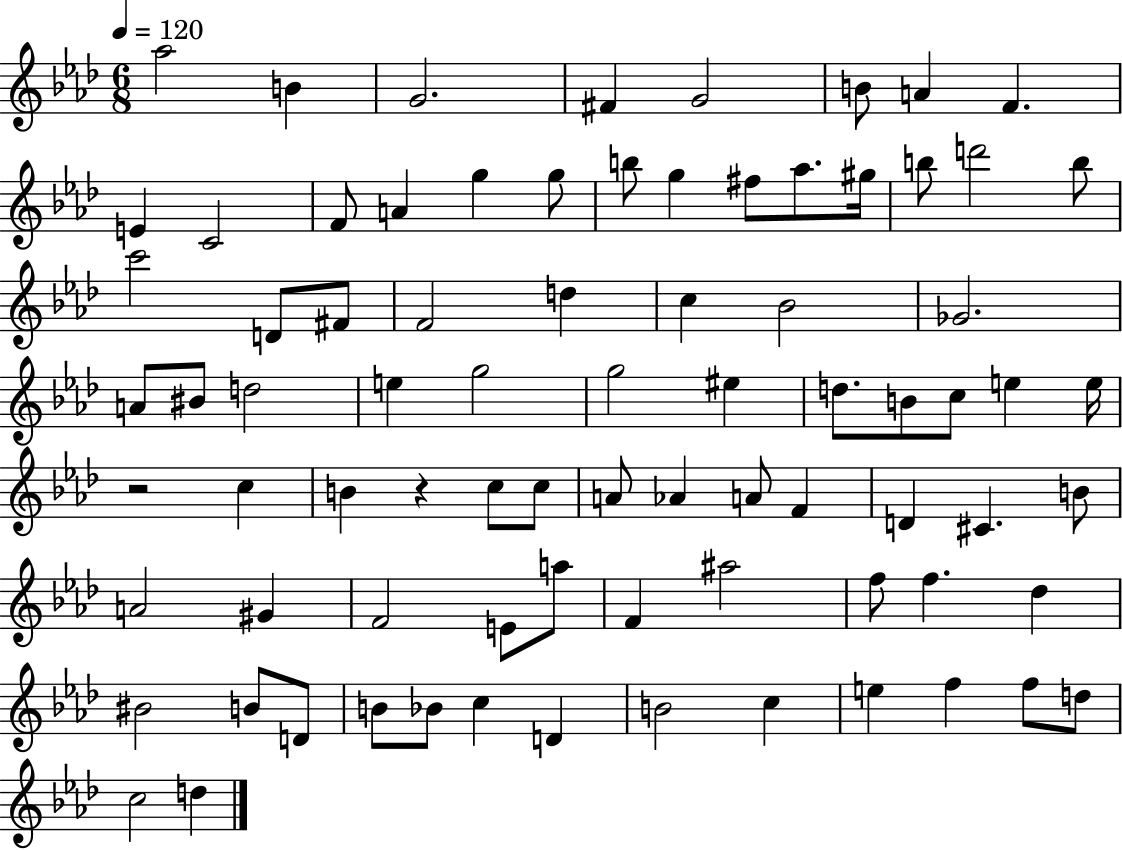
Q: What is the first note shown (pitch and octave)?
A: Ab5